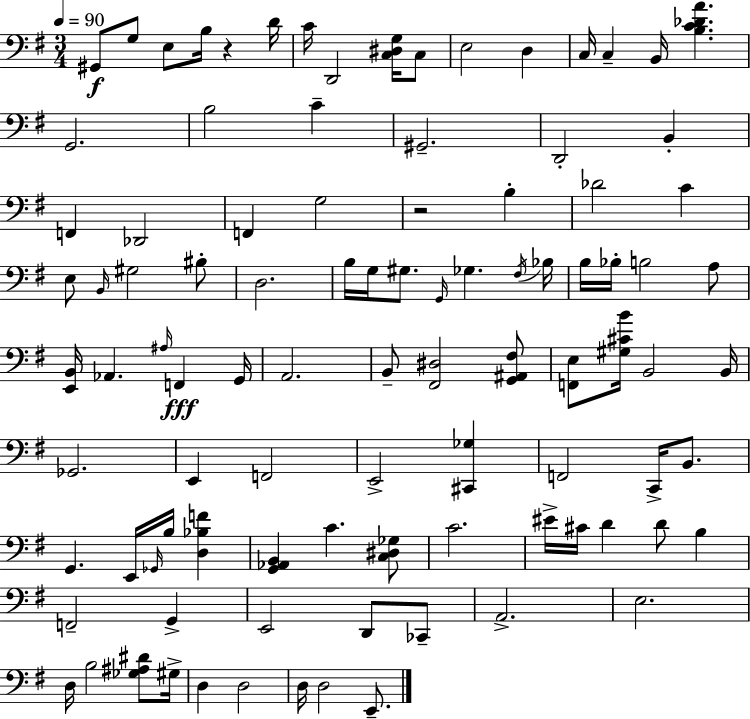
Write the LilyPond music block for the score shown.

{
  \clef bass
  \numericTimeSignature
  \time 3/4
  \key g \major
  \tempo 4 = 90
  gis,8\f g8 e8 b16 r4 d'16 | c'16 d,2 <c dis g>16 c8 | e2 d4 | c16 c4-- b,16 <b c' des' a'>4. | \break g,2. | b2 c'4-- | gis,2.-- | d,2-. b,4-. | \break f,4 des,2 | f,4 g2 | r2 b4-. | des'2 c'4 | \break e8 \grace { b,16 } gis2 bis8-. | d2. | b16 g16 gis8. \grace { g,16 } ges4. \acciaccatura { fis16 } bes16 | b16 bes16-. b2 a8 | \break <e, b,>16 aes,4. \grace { ais16 }\fff f,4 g,16 | a,2. | b,8-- <fis, dis>2 <g, ais, fis>8 | <f, e>8 <gis cis' b'>16 b,2 b,16 | \break ges,2. | e,4 f,2 | e,2-> <cis, ges>4 | f,2 c,16-> b,8. | \break g,4. e,16 \grace { ges,16 } b16 <d bes f'>4 | <g, aes, b,>4 c'4. <c dis ges>8 | c'2. | eis'16-> cis'16 d'4 d'8 b4 | \break f,2-- g,4-> | e,2 d,8 ces,8-- | a,2.-> | e2. | \break d16 b2 <ges ais dis'>8 gis16-> | d4 d2 | d16 d2 e,8.-- | \bar "|."
}